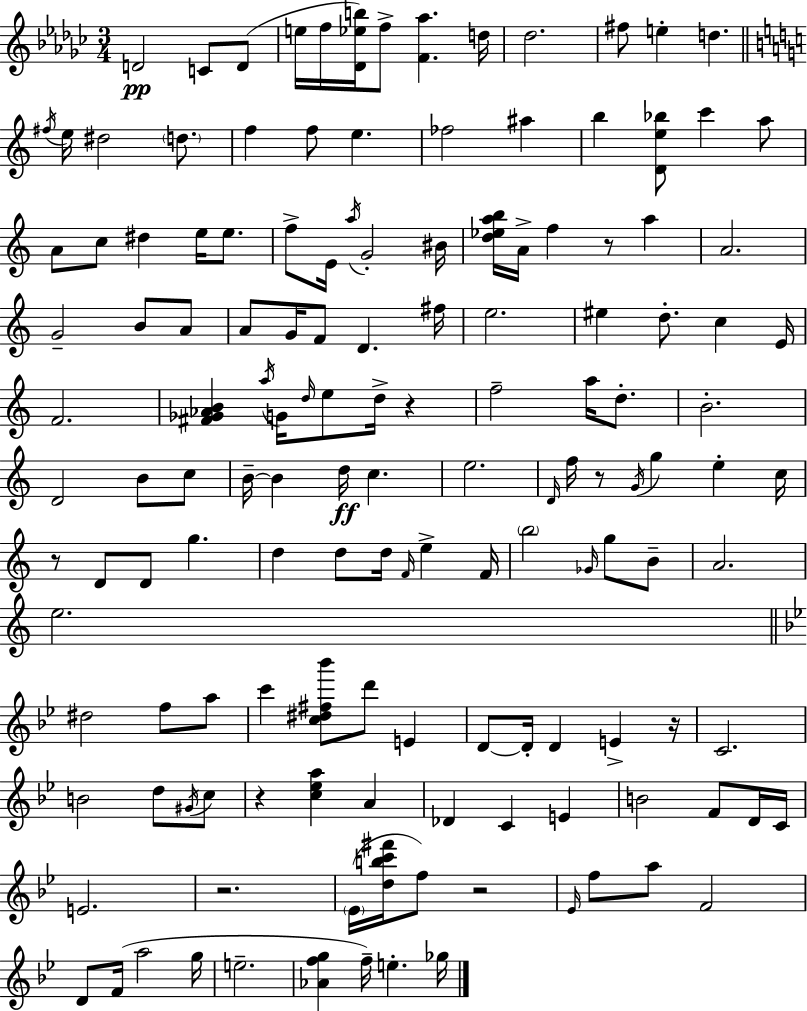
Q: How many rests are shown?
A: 8